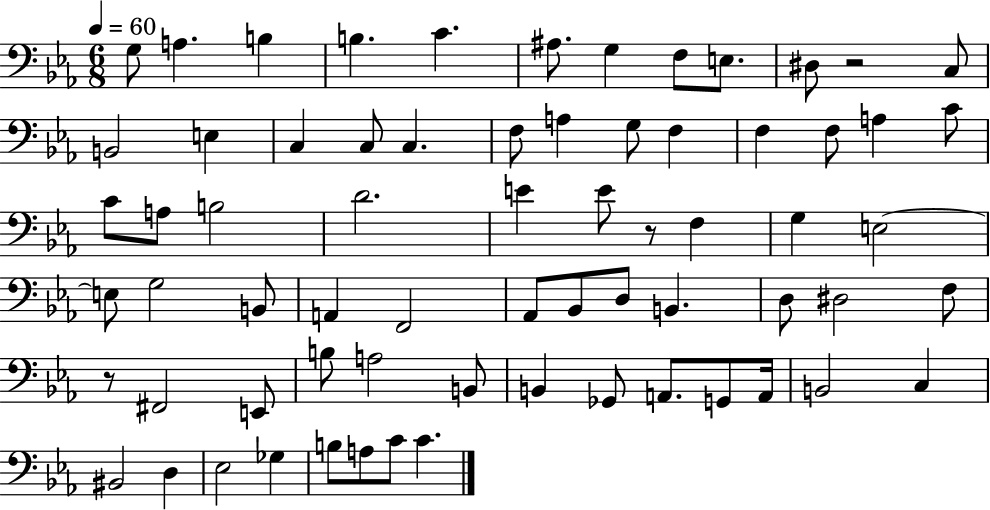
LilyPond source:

{
  \clef bass
  \numericTimeSignature
  \time 6/8
  \key ees \major
  \tempo 4 = 60
  g8 a4. b4 | b4. c'4. | ais8. g4 f8 e8. | dis8 r2 c8 | \break b,2 e4 | c4 c8 c4. | f8 a4 g8 f4 | f4 f8 a4 c'8 | \break c'8 a8 b2 | d'2. | e'4 e'8 r8 f4 | g4 e2~ | \break e8 g2 b,8 | a,4 f,2 | aes,8 bes,8 d8 b,4. | d8 dis2 f8 | \break r8 fis,2 e,8 | b8 a2 b,8 | b,4 ges,8 a,8. g,8 a,16 | b,2 c4 | \break bis,2 d4 | ees2 ges4 | b8 a8 c'8 c'4. | \bar "|."
}